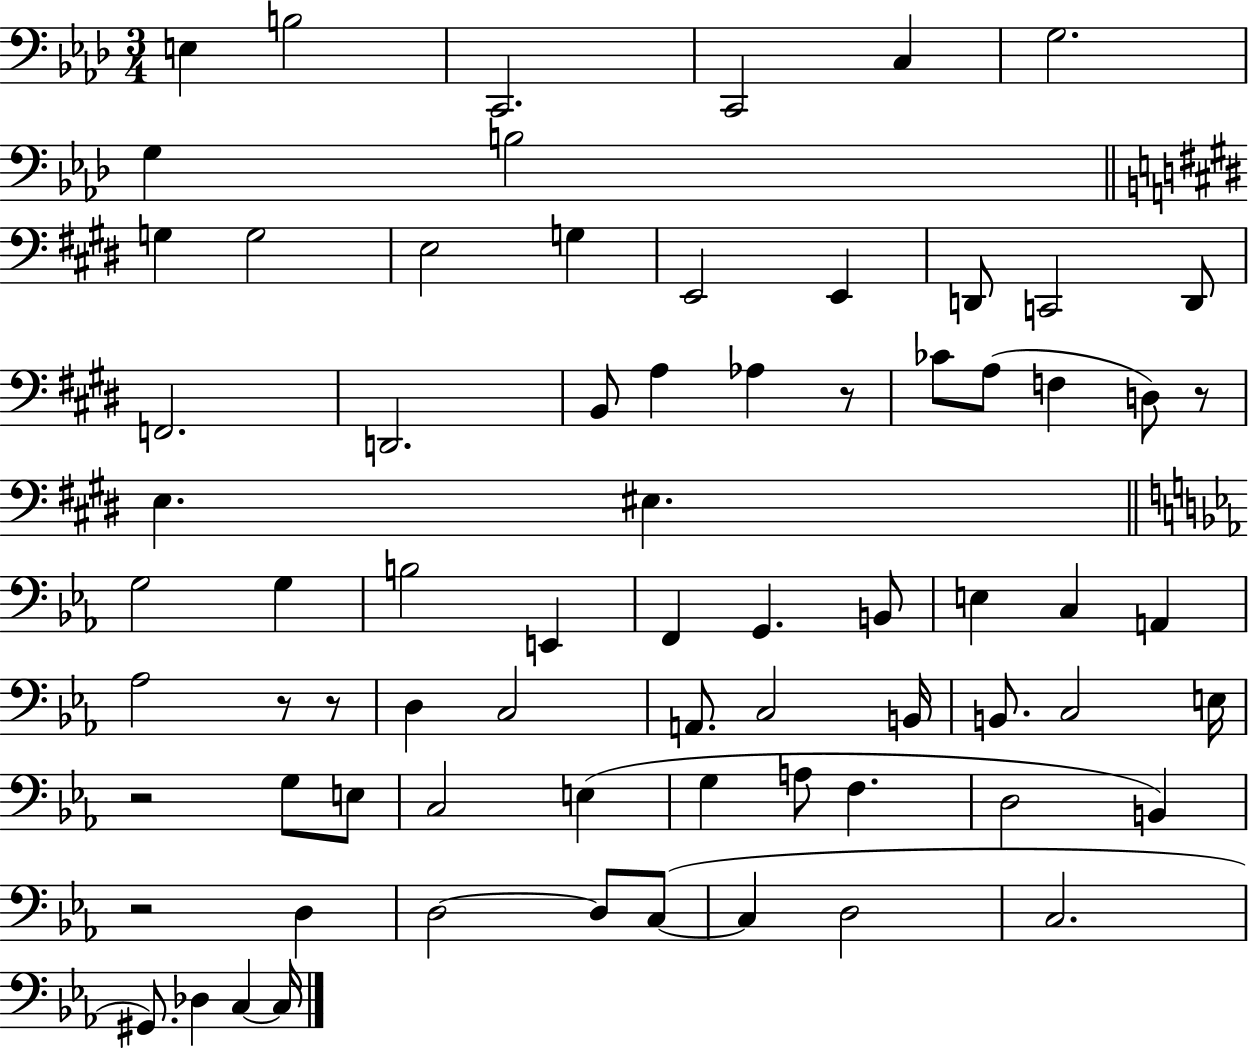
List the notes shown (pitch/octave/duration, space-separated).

E3/q B3/h C2/h. C2/h C3/q G3/h. G3/q B3/h G3/q G3/h E3/h G3/q E2/h E2/q D2/e C2/h D2/e F2/h. D2/h. B2/e A3/q Ab3/q R/e Cb4/e A3/e F3/q D3/e R/e E3/q. E#3/q. G3/h G3/q B3/h E2/q F2/q G2/q. B2/e E3/q C3/q A2/q Ab3/h R/e R/e D3/q C3/h A2/e. C3/h B2/s B2/e. C3/h E3/s R/h G3/e E3/e C3/h E3/q G3/q A3/e F3/q. D3/h B2/q R/h D3/q D3/h D3/e C3/e C3/q D3/h C3/h. G#2/e. Db3/q C3/q C3/s